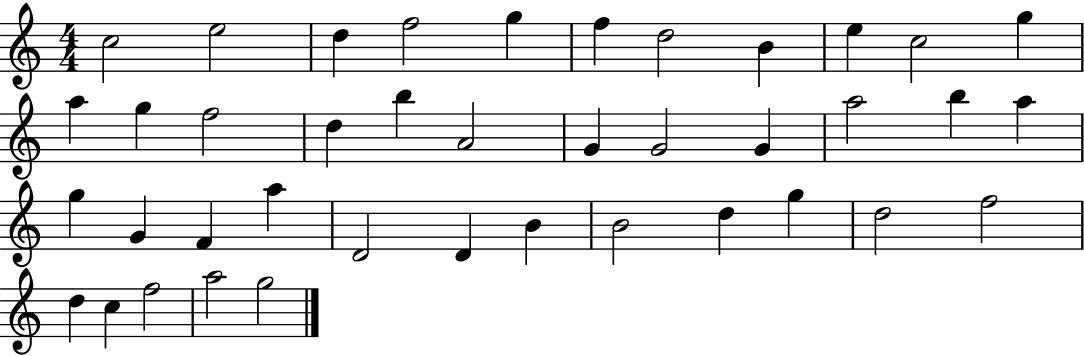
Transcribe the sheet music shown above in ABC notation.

X:1
T:
M:4/4
L:1/8
K:C
c4 e4 | d2 f4 g2 | f2 d4 B2 | e2 c4 g2 |
a2 g2 f4 | d2 b2 A4 | G2 G4 G2 | a4 b2 a2 |
g2 G2 F2 a2 | D4 D2 B2 | B4 d2 g2 | d4 f4 |
d2 c2 f4 | a4 g4 |]